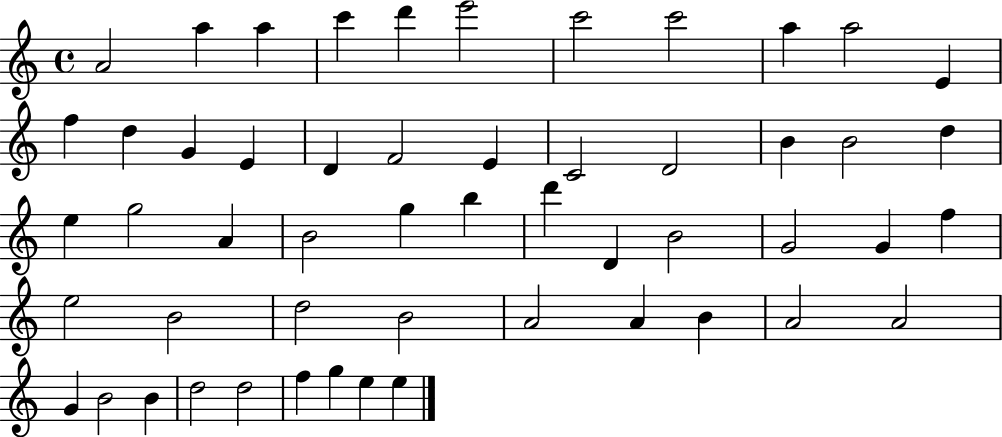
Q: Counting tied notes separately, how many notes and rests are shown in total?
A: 53